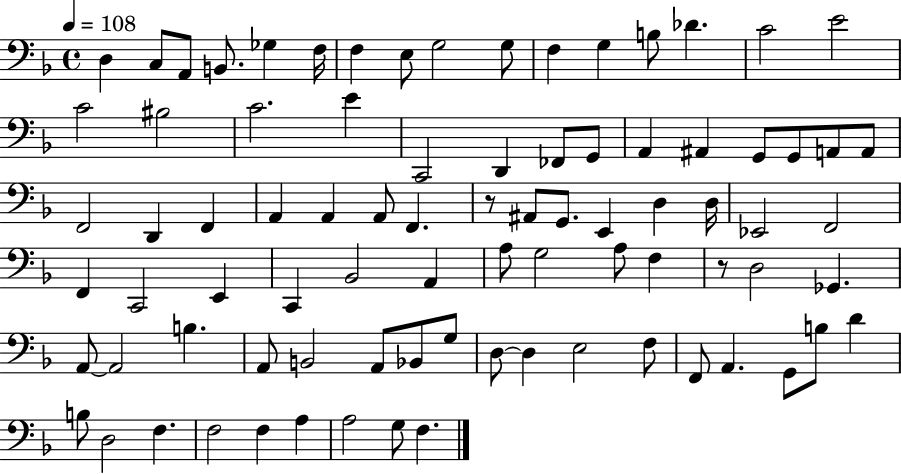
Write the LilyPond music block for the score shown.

{
  \clef bass
  \time 4/4
  \defaultTimeSignature
  \key f \major
  \tempo 4 = 108
  d4 c8 a,8 b,8. ges4 f16 | f4 e8 g2 g8 | f4 g4 b8 des'4. | c'2 e'2 | \break c'2 bis2 | c'2. e'4 | c,2 d,4 fes,8 g,8 | a,4 ais,4 g,8 g,8 a,8 a,8 | \break f,2 d,4 f,4 | a,4 a,4 a,8 f,4. | r8 ais,8 g,8. e,4 d4 d16 | ees,2 f,2 | \break f,4 c,2 e,4 | c,4 bes,2 a,4 | a8 g2 a8 f4 | r8 d2 ges,4. | \break a,8~ a,2 b4. | a,8 b,2 a,8 bes,8 g8 | d8~ d4 e2 f8 | f,8 a,4. g,8 b8 d'4 | \break b8 d2 f4. | f2 f4 a4 | a2 g8 f4. | \bar "|."
}